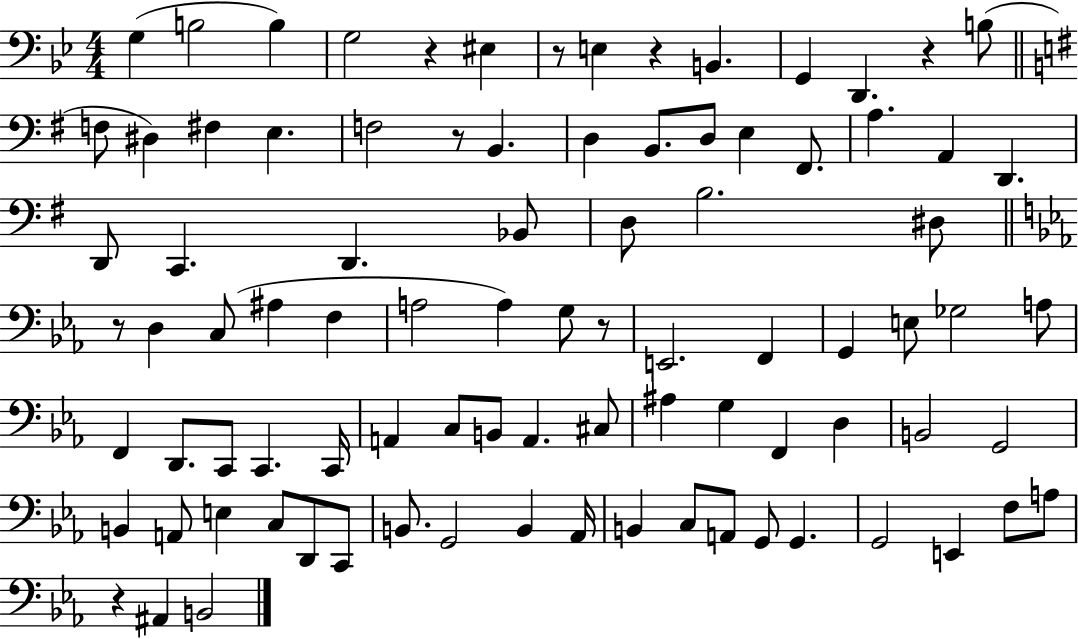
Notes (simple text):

G3/q B3/h B3/q G3/h R/q E#3/q R/e E3/q R/q B2/q. G2/q D2/q. R/q B3/e F3/e D#3/q F#3/q E3/q. F3/h R/e B2/q. D3/q B2/e. D3/e E3/q F#2/e. A3/q. A2/q D2/q. D2/e C2/q. D2/q. Bb2/e D3/e B3/h. D#3/e R/e D3/q C3/e A#3/q F3/q A3/h A3/q G3/e R/e E2/h. F2/q G2/q E3/e Gb3/h A3/e F2/q D2/e. C2/e C2/q. C2/s A2/q C3/e B2/e A2/q. C#3/e A#3/q G3/q F2/q D3/q B2/h G2/h B2/q A2/e E3/q C3/e D2/e C2/e B2/e. G2/h B2/q Ab2/s B2/q C3/e A2/e G2/e G2/q. G2/h E2/q F3/e A3/e R/q A#2/q B2/h